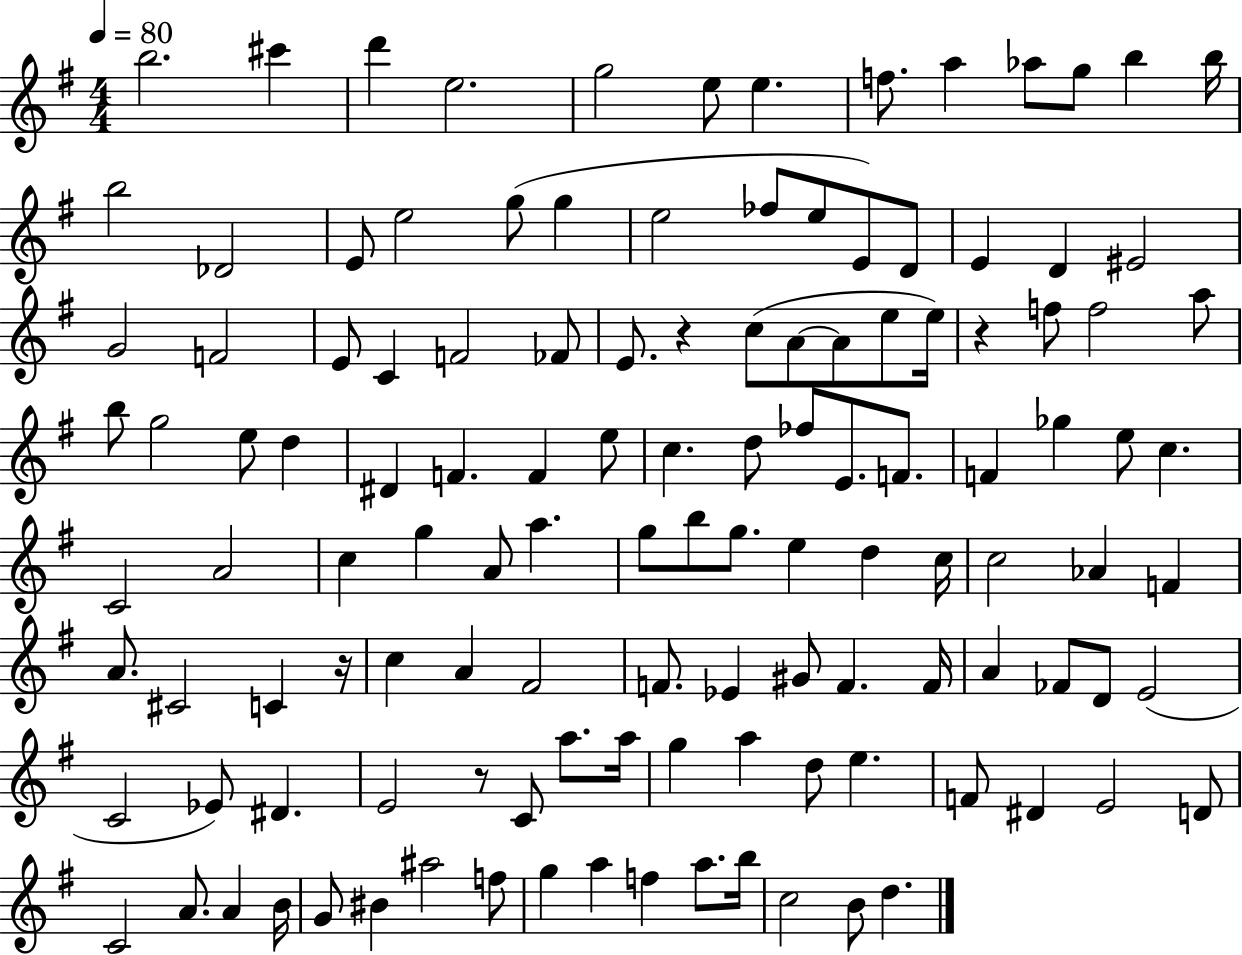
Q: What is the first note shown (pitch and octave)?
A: B5